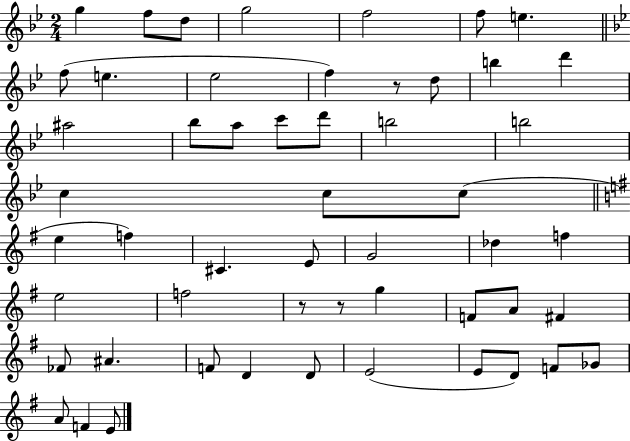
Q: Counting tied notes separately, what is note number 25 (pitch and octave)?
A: E5